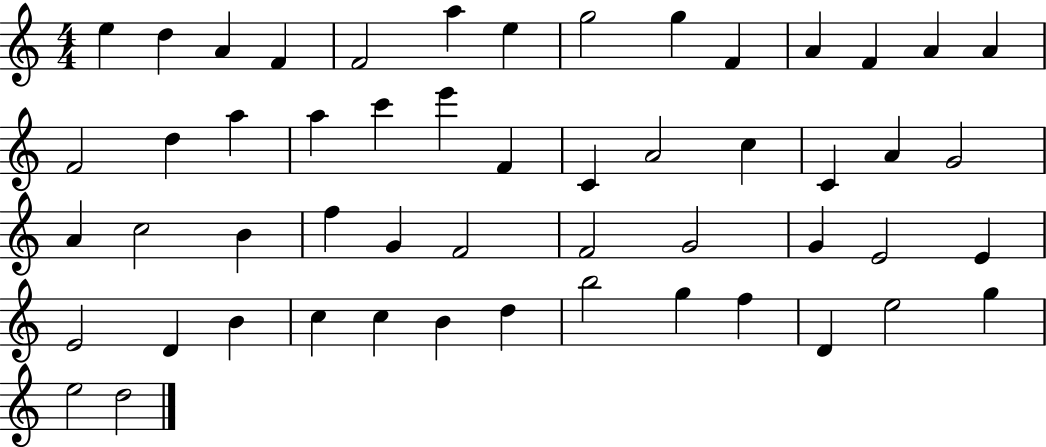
{
  \clef treble
  \numericTimeSignature
  \time 4/4
  \key c \major
  e''4 d''4 a'4 f'4 | f'2 a''4 e''4 | g''2 g''4 f'4 | a'4 f'4 a'4 a'4 | \break f'2 d''4 a''4 | a''4 c'''4 e'''4 f'4 | c'4 a'2 c''4 | c'4 a'4 g'2 | \break a'4 c''2 b'4 | f''4 g'4 f'2 | f'2 g'2 | g'4 e'2 e'4 | \break e'2 d'4 b'4 | c''4 c''4 b'4 d''4 | b''2 g''4 f''4 | d'4 e''2 g''4 | \break e''2 d''2 | \bar "|."
}